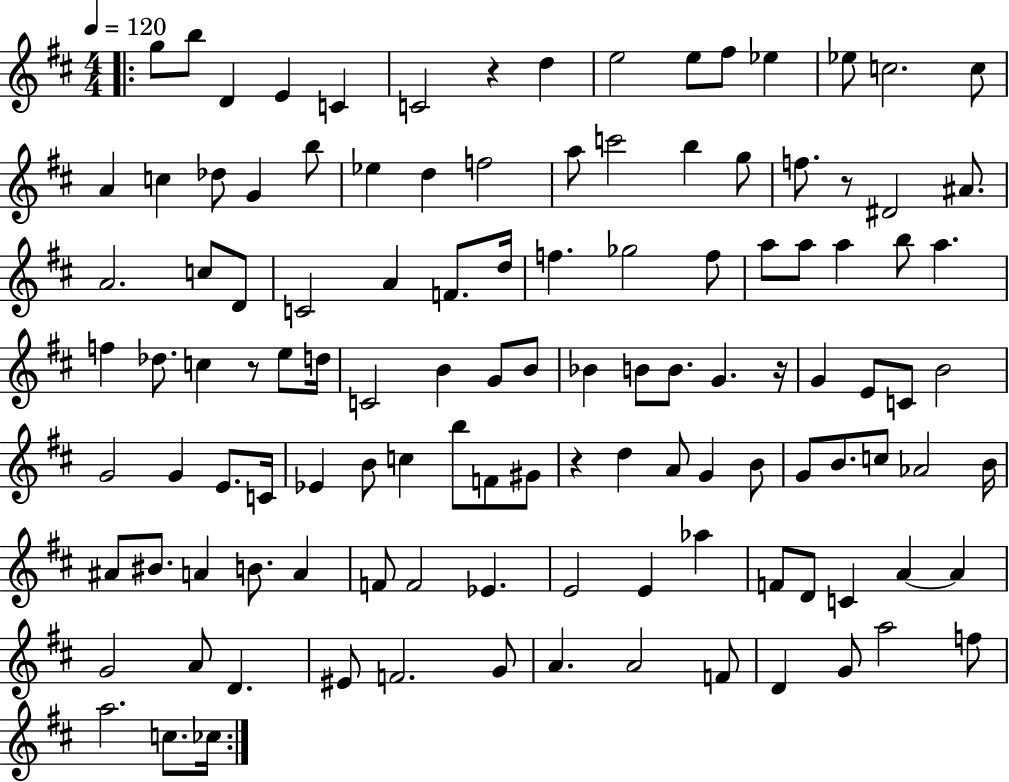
{
  \clef treble
  \numericTimeSignature
  \time 4/4
  \key d \major
  \tempo 4 = 120
  \repeat volta 2 { \bar ".|:" g''8 b''8 d'4 e'4 c'4 | c'2 r4 d''4 | e''2 e''8 fis''8 ees''4 | ees''8 c''2. c''8 | \break a'4 c''4 des''8 g'4 b''8 | ees''4 d''4 f''2 | a''8 c'''2 b''4 g''8 | f''8. r8 dis'2 ais'8. | \break a'2. c''8 d'8 | c'2 a'4 f'8. d''16 | f''4. ges''2 f''8 | a''8 a''8 a''4 b''8 a''4. | \break f''4 des''8. c''4 r8 e''8 d''16 | c'2 b'4 g'8 b'8 | bes'4 b'8 b'8. g'4. r16 | g'4 e'8 c'8 b'2 | \break g'2 g'4 e'8. c'16 | ees'4 b'8 c''4 b''8 f'8 gis'8 | r4 d''4 a'8 g'4 b'8 | g'8 b'8. c''8 aes'2 b'16 | \break ais'8 bis'8. a'4 b'8. a'4 | f'8 f'2 ees'4. | e'2 e'4 aes''4 | f'8 d'8 c'4 a'4~ a'4 | \break g'2 a'8 d'4. | eis'8 f'2. g'8 | a'4. a'2 f'8 | d'4 g'8 a''2 f''8 | \break a''2. c''8. ces''16 | }
}